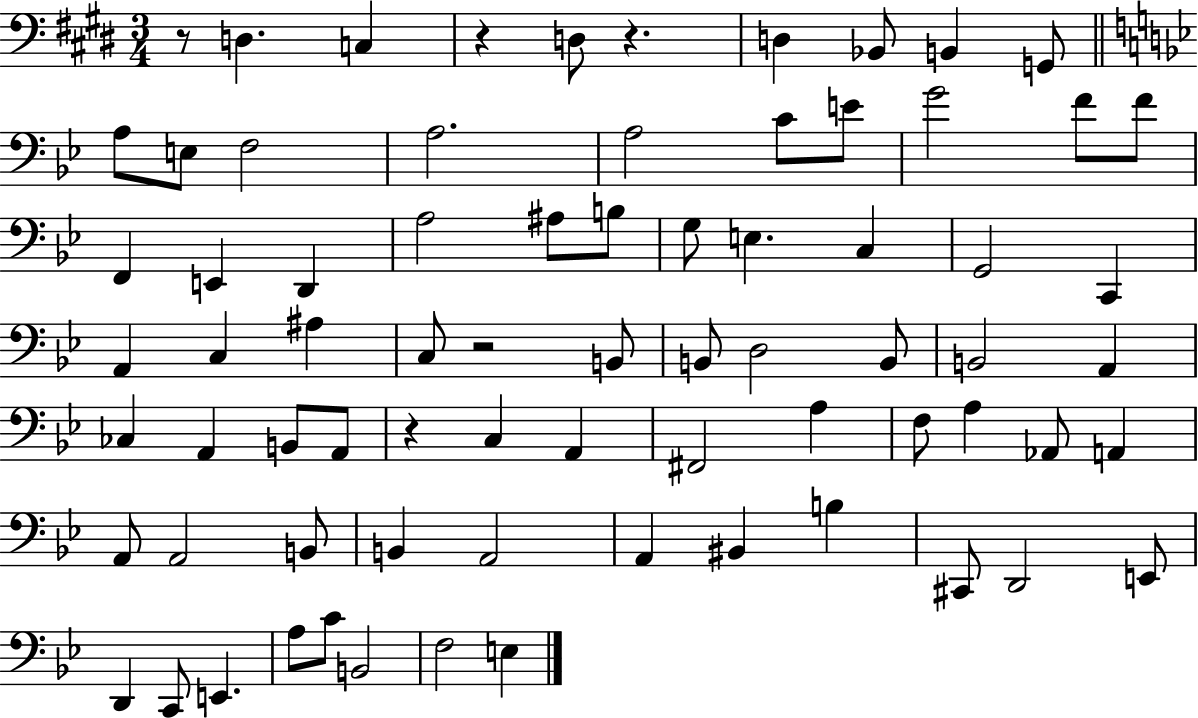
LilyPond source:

{
  \clef bass
  \numericTimeSignature
  \time 3/4
  \key e \major
  r8 d4. c4 | r4 d8 r4. | d4 bes,8 b,4 g,8 | \bar "||" \break \key bes \major a8 e8 f2 | a2. | a2 c'8 e'8 | g'2 f'8 f'8 | \break f,4 e,4 d,4 | a2 ais8 b8 | g8 e4. c4 | g,2 c,4 | \break a,4 c4 ais4 | c8 r2 b,8 | b,8 d2 b,8 | b,2 a,4 | \break ces4 a,4 b,8 a,8 | r4 c4 a,4 | fis,2 a4 | f8 a4 aes,8 a,4 | \break a,8 a,2 b,8 | b,4 a,2 | a,4 bis,4 b4 | cis,8 d,2 e,8 | \break d,4 c,8 e,4. | a8 c'8 b,2 | f2 e4 | \bar "|."
}